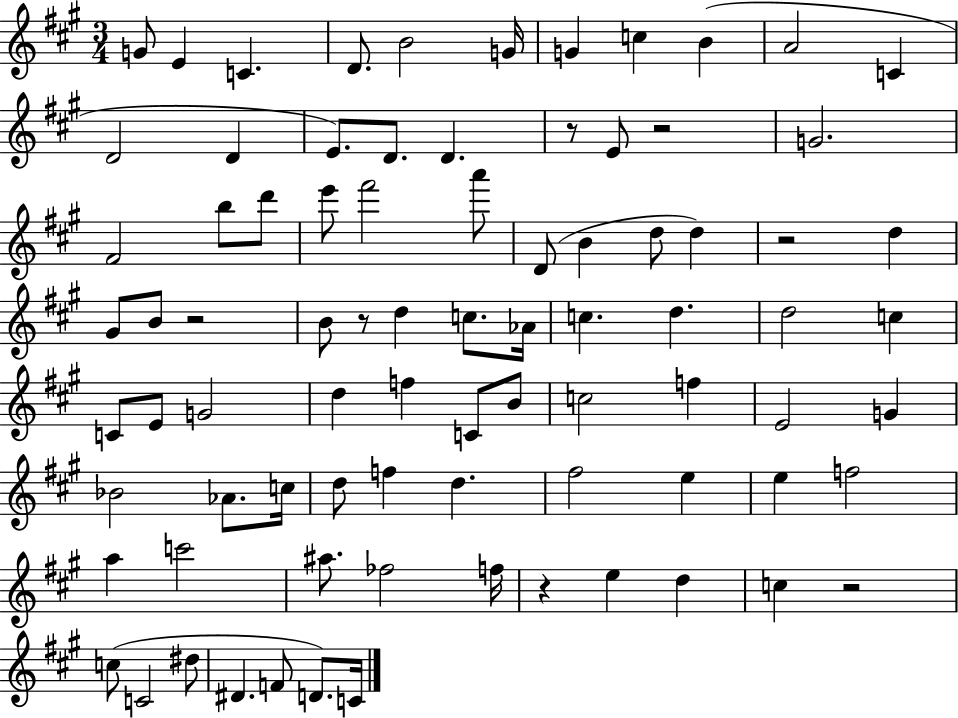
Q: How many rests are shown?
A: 7